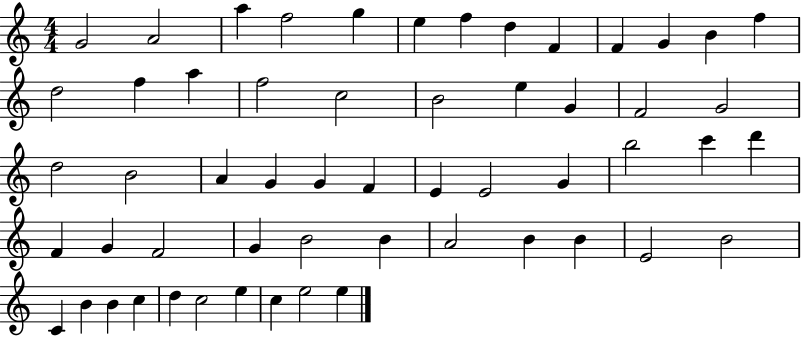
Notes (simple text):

G4/h A4/h A5/q F5/h G5/q E5/q F5/q D5/q F4/q F4/q G4/q B4/q F5/q D5/h F5/q A5/q F5/h C5/h B4/h E5/q G4/q F4/h G4/h D5/h B4/h A4/q G4/q G4/q F4/q E4/q E4/h G4/q B5/h C6/q D6/q F4/q G4/q F4/h G4/q B4/h B4/q A4/h B4/q B4/q E4/h B4/h C4/q B4/q B4/q C5/q D5/q C5/h E5/q C5/q E5/h E5/q